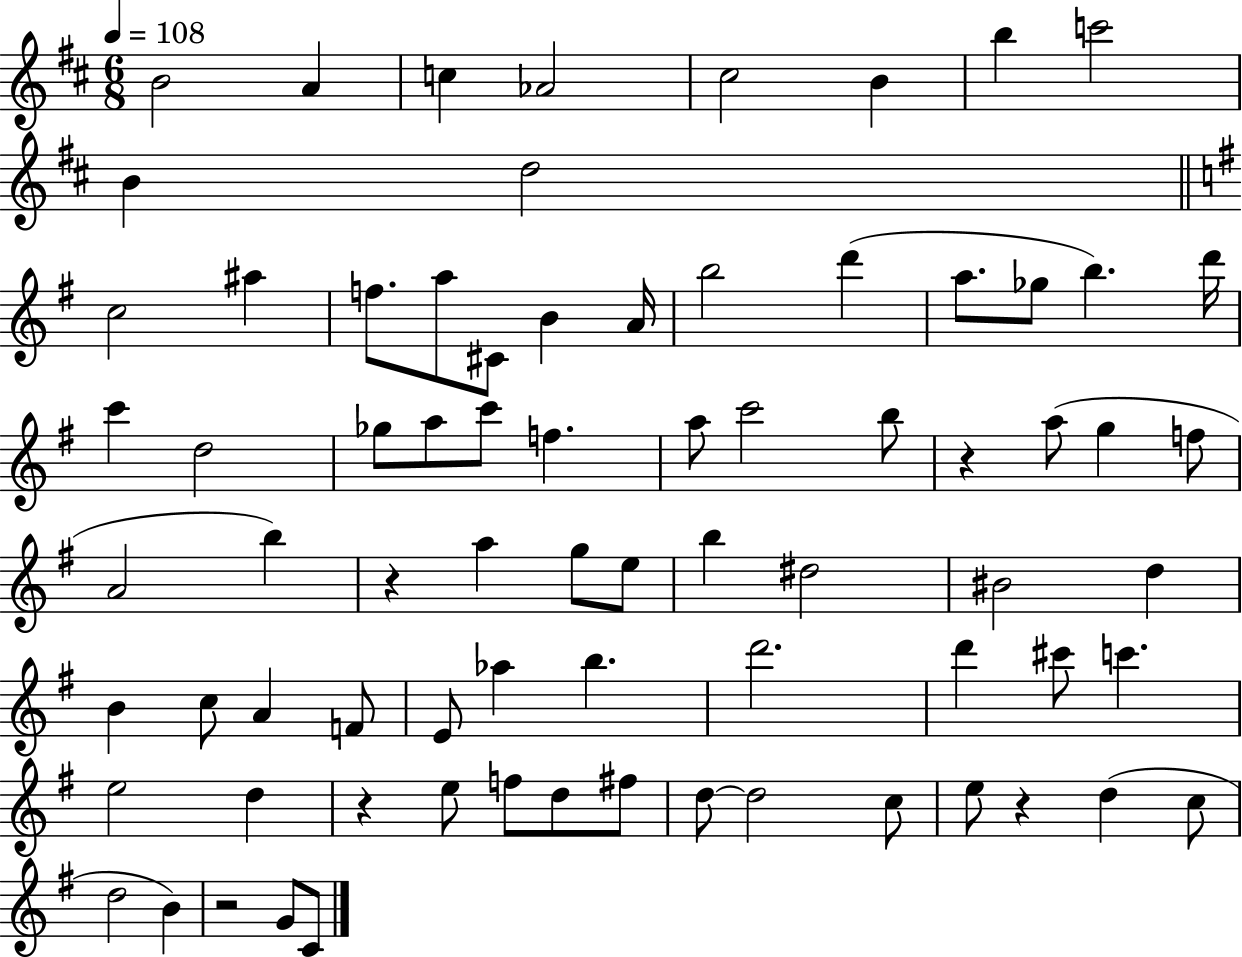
B4/h A4/q C5/q Ab4/h C#5/h B4/q B5/q C6/h B4/q D5/h C5/h A#5/q F5/e. A5/e C#4/e B4/q A4/s B5/h D6/q A5/e. Gb5/e B5/q. D6/s C6/q D5/h Gb5/e A5/e C6/e F5/q. A5/e C6/h B5/e R/q A5/e G5/q F5/e A4/h B5/q R/q A5/q G5/e E5/e B5/q D#5/h B#4/h D5/q B4/q C5/e A4/q F4/e E4/e Ab5/q B5/q. D6/h. D6/q C#6/e C6/q. E5/h D5/q R/q E5/e F5/e D5/e F#5/e D5/e D5/h C5/e E5/e R/q D5/q C5/e D5/h B4/q R/h G4/e C4/e